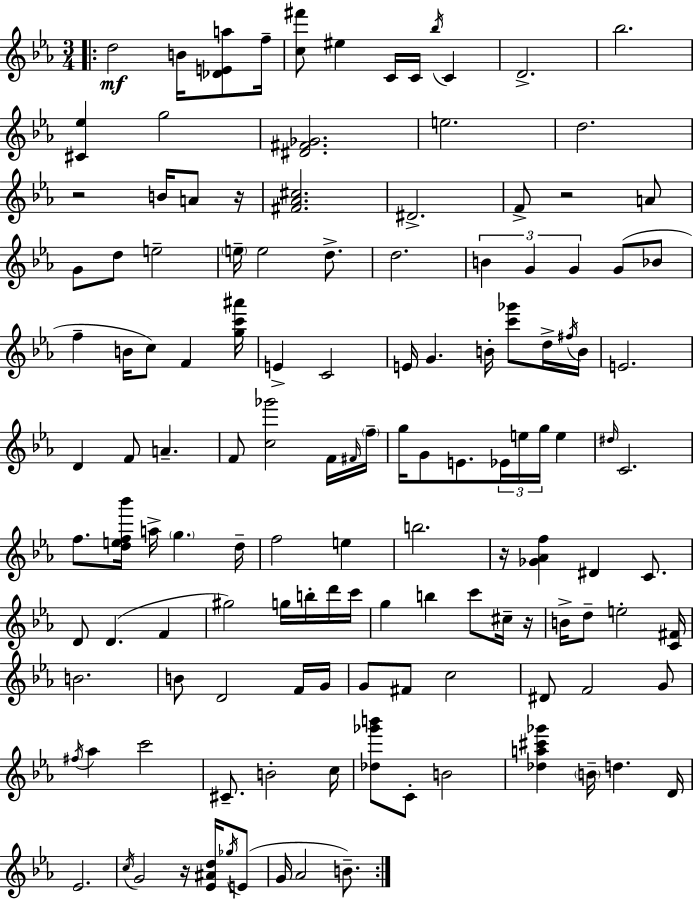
D5/h B4/s [Db4,E4,A5]/e F5/s [C5,F#6]/e E#5/q C4/s C4/s {Bb5/s} C4/q D4/h. Bb5/h. [C#4,Eb5]/q G5/h [D#4,F#4,Gb4]/h. E5/h. D5/h. R/h B4/s A4/e R/s [F#4,Ab4,C#5]/h. D#4/h. F4/e R/h A4/e G4/e D5/e E5/h E5/s E5/h D5/e. D5/h. 3(B4/q G4/q G4/q) G4/e Bb4/e F5/q B4/s C5/e F4/q [G5,C6,A#6]/s E4/q C4/h E4/s G4/q. B4/s [C6,Gb6]/e D5/s {F#5/s} B4/s E4/h. D4/q F4/e A4/q. F4/e [C5,Gb6]/h F4/s {F#4/s} F5/s G5/s G4/e E4/e. 3(Eb4/s E5/s G5/s) E5/q {D#5/s} C4/h. F5/e. [D5,E5,F5,Bb6]/s A5/s G5/q. D5/s F5/h E5/q B5/h. R/s [Gb4,Ab4,F5]/q D#4/q C4/e. D4/e D4/q. F4/q G#5/h G5/s B5/s D6/s C6/s G5/q B5/q C6/e C#5/s R/s B4/s D5/e E5/h [C4,F#4]/s B4/h. B4/e D4/h F4/s G4/s G4/e F#4/e C5/h D#4/e F4/h G4/e {F#5/s} Ab5/q C6/h C#4/e. B4/h C5/s [Db5,Gb6,B6]/e C4/e B4/h [Db5,A5,C#6,Gb6]/q B4/s D5/q. D4/s Eb4/h. {C5/s} G4/h R/s [Eb4,A#4,D5]/s {Gb5/s} E4/e G4/s Ab4/h B4/e.